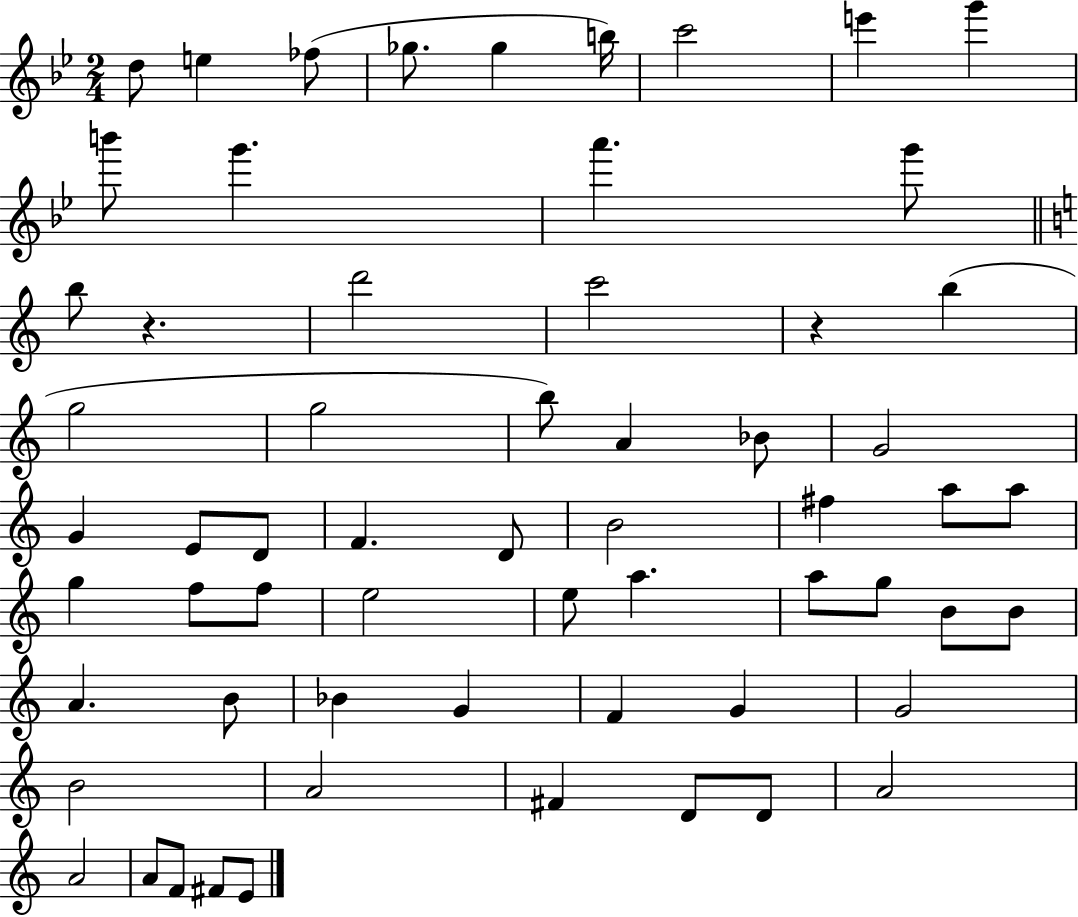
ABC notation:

X:1
T:
M:2/4
L:1/8
K:Bb
d =e2 (_f | _g3/2 _g2 =b/2) | c'4 | =e'2 g'2 |
=b' g'3 | a'3 g' ||
K:C
b z3 | d'4 | c'4 | z2 (b2 |
g4 | g4 | b) A2 _B | G4 |
G2 E D | F3 D | B4 | ^f2 a a |
g2 f f | e4 | e a3 | a g B B |
A3 B | _B2 G2 | F2 G2 | G4 |
B4 | A4 | ^F2 D D | A4 |
A4 | A F ^F E |]